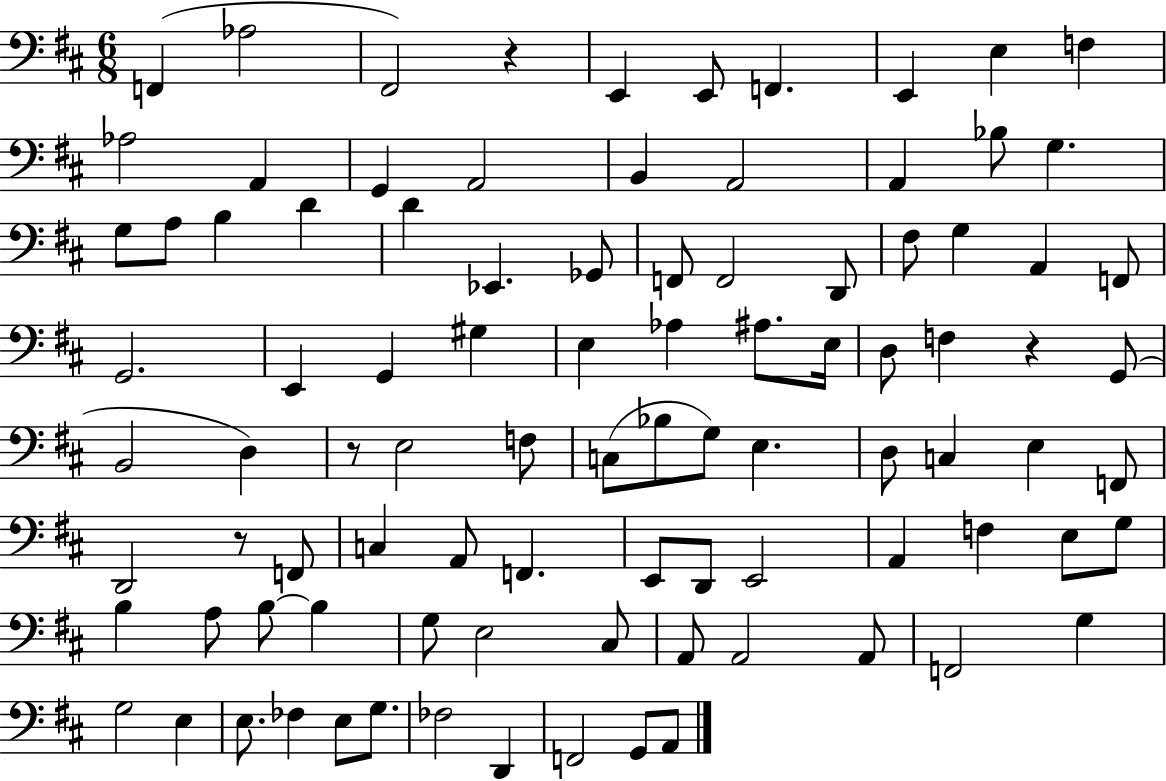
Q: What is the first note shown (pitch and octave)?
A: F2